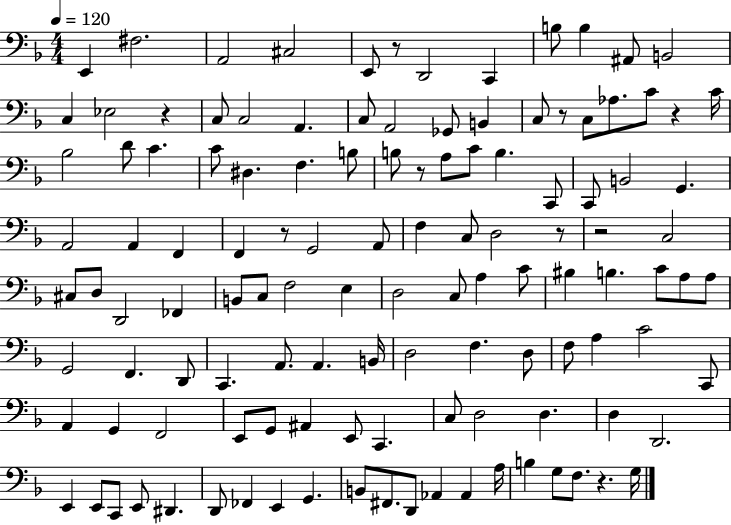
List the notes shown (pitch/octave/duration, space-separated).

E2/q F#3/h. A2/h C#3/h E2/e R/e D2/h C2/q B3/e B3/q A#2/e B2/h C3/q Eb3/h R/q C3/e C3/h A2/q. C3/e A2/h Gb2/e B2/q C3/e R/e C3/e Ab3/e. C4/e R/q C4/s Bb3/h D4/e C4/q. C4/e D#3/q. F3/q. B3/e B3/e R/e A3/e C4/e B3/q. C2/e C2/e B2/h G2/q. A2/h A2/q F2/q F2/q R/e G2/h A2/e F3/q C3/e D3/h R/e R/h C3/h C#3/e D3/e D2/h Fb2/q B2/e C3/e F3/h E3/q D3/h C3/e A3/q C4/e B#3/q B3/q. C4/e A3/e A3/e G2/h F2/q. D2/e C2/q. A2/e. A2/q. B2/s D3/h F3/q. D3/e F3/e A3/q C4/h C2/e A2/q G2/q F2/h E2/e G2/e A#2/q E2/e C2/q. C3/e D3/h D3/q. D3/q D2/h. E2/q E2/e C2/e E2/e D#2/q. D2/e Fb2/q E2/q G2/q. B2/e F#2/e. D2/e Ab2/q Ab2/q A3/s B3/q G3/e F3/e. R/q. G3/s